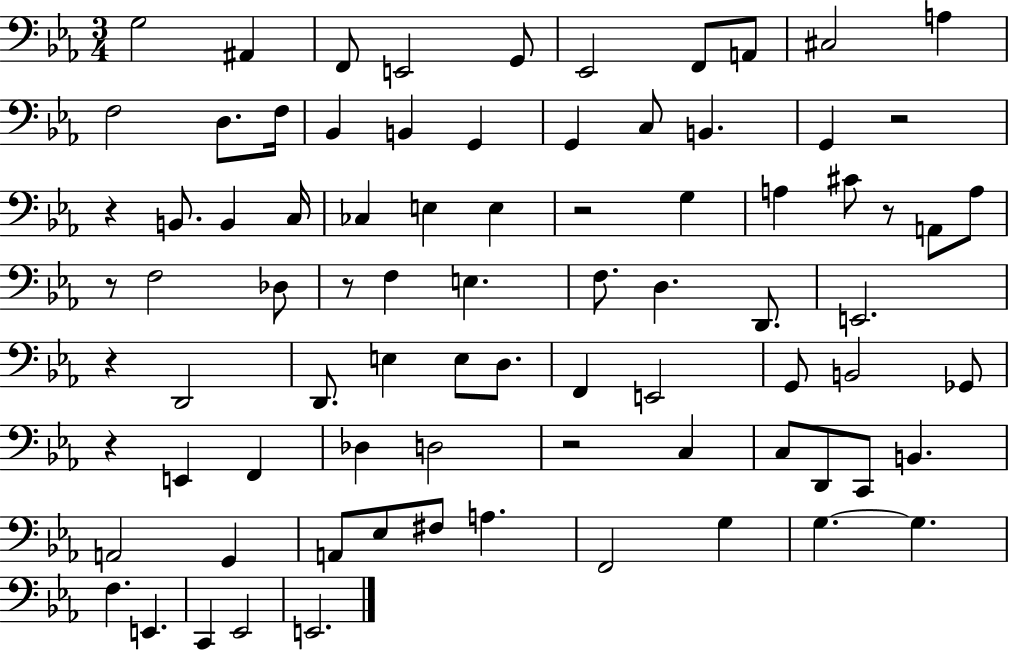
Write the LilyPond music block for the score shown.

{
  \clef bass
  \numericTimeSignature
  \time 3/4
  \key ees \major
  g2 ais,4 | f,8 e,2 g,8 | ees,2 f,8 a,8 | cis2 a4 | \break f2 d8. f16 | bes,4 b,4 g,4 | g,4 c8 b,4. | g,4 r2 | \break r4 b,8. b,4 c16 | ces4 e4 e4 | r2 g4 | a4 cis'8 r8 a,8 a8 | \break r8 f2 des8 | r8 f4 e4. | f8. d4. d,8. | e,2. | \break r4 d,2 | d,8. e4 e8 d8. | f,4 e,2 | g,8 b,2 ges,8 | \break r4 e,4 f,4 | des4 d2 | r2 c4 | c8 d,8 c,8 b,4. | \break a,2 g,4 | a,8 ees8 fis8 a4. | f,2 g4 | g4.~ g4. | \break f4. e,4. | c,4 ees,2 | e,2. | \bar "|."
}